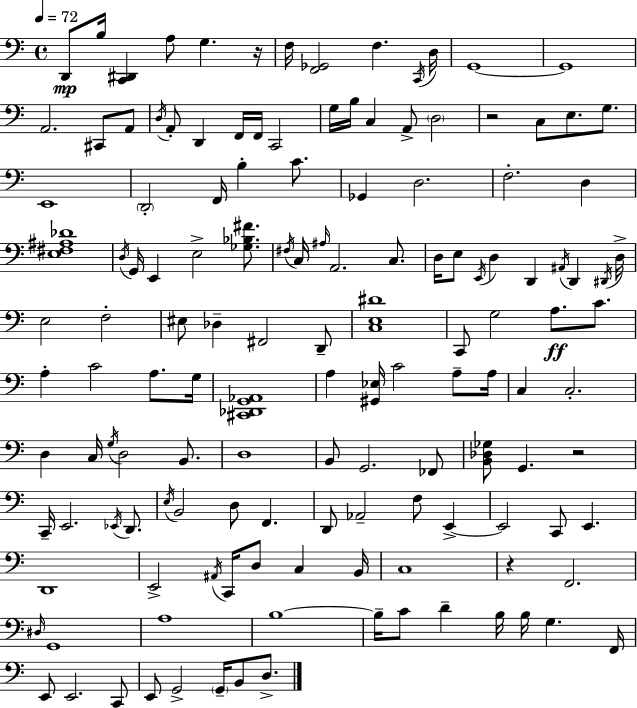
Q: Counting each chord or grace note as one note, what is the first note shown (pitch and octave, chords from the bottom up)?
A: D2